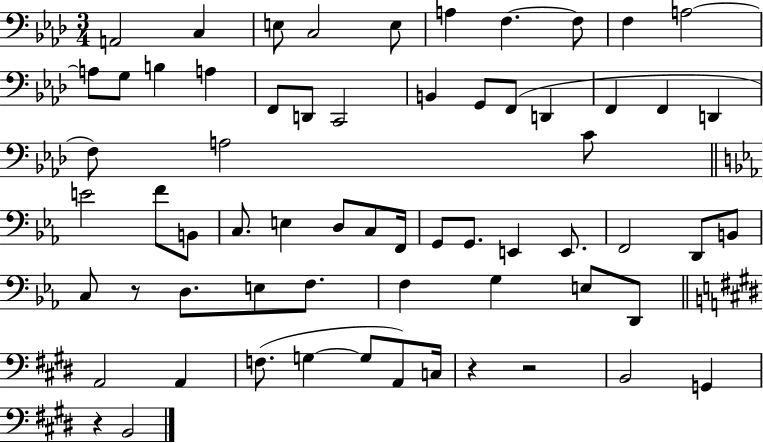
A2/h C3/q E3/e C3/h E3/e A3/q F3/q. F3/e F3/q A3/h A3/e G3/e B3/q A3/q F2/e D2/e C2/h B2/q G2/e F2/e D2/q F2/q F2/q D2/q F3/e A3/h C4/e E4/h F4/e B2/e C3/e. E3/q D3/e C3/e F2/s G2/e G2/e. E2/q E2/e. F2/h D2/e B2/e C3/e R/e D3/e. E3/e F3/e. F3/q G3/q E3/e D2/e A2/h A2/q F3/e. G3/q G3/e A2/e C3/s R/q R/h B2/h G2/q R/q B2/h